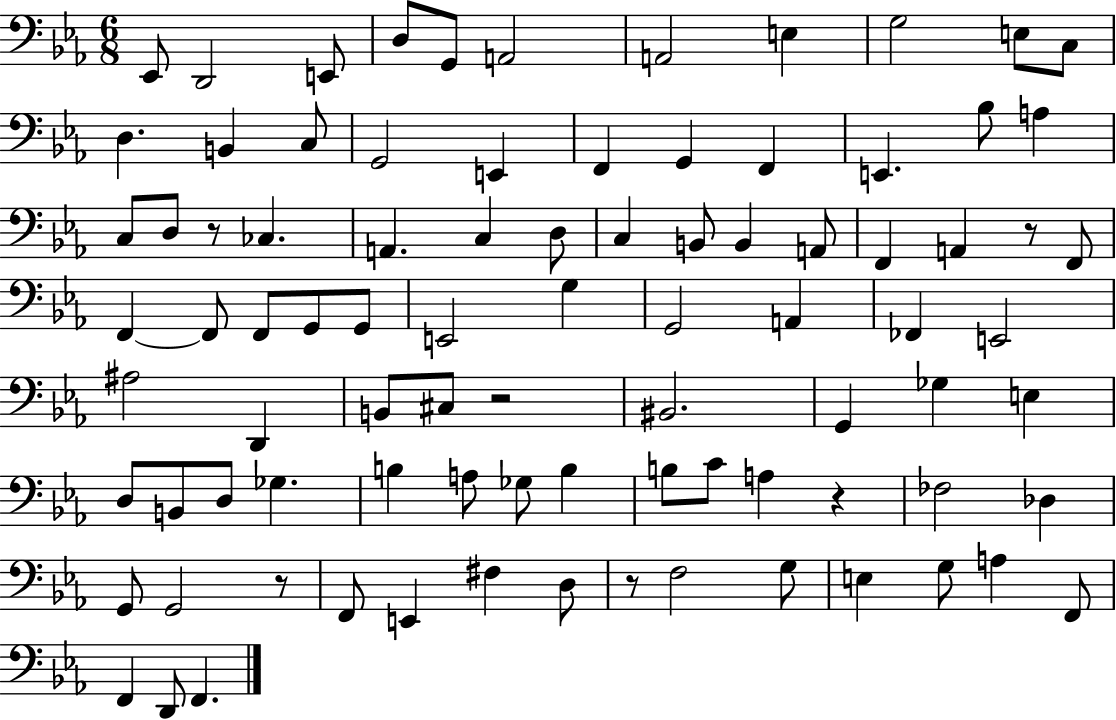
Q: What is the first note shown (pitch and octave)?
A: Eb2